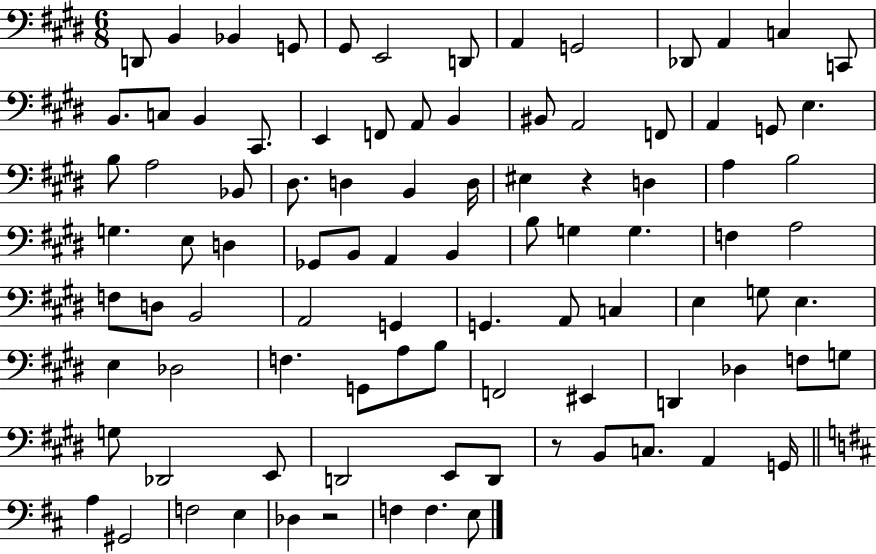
{
  \clef bass
  \numericTimeSignature
  \time 6/8
  \key e \major
  d,8 b,4 bes,4 g,8 | gis,8 e,2 d,8 | a,4 g,2 | des,8 a,4 c4 c,8 | \break b,8. c8 b,4 cis,8. | e,4 f,8 a,8 b,4 | bis,8 a,2 f,8 | a,4 g,8 e4. | \break b8 a2 bes,8 | dis8. d4 b,4 d16 | eis4 r4 d4 | a4 b2 | \break g4. e8 d4 | ges,8 b,8 a,4 b,4 | b8 g4 g4. | f4 a2 | \break f8 d8 b,2 | a,2 g,4 | g,4. a,8 c4 | e4 g8 e4. | \break e4 des2 | f4. g,8 a8 b8 | f,2 eis,4 | d,4 des4 f8 g8 | \break g8 des,2 e,8 | d,2 e,8 d,8 | r8 b,8 c8. a,4 g,16 | \bar "||" \break \key d \major a4 gis,2 | f2 e4 | des4 r2 | f4 f4. e8 | \break \bar "|."
}